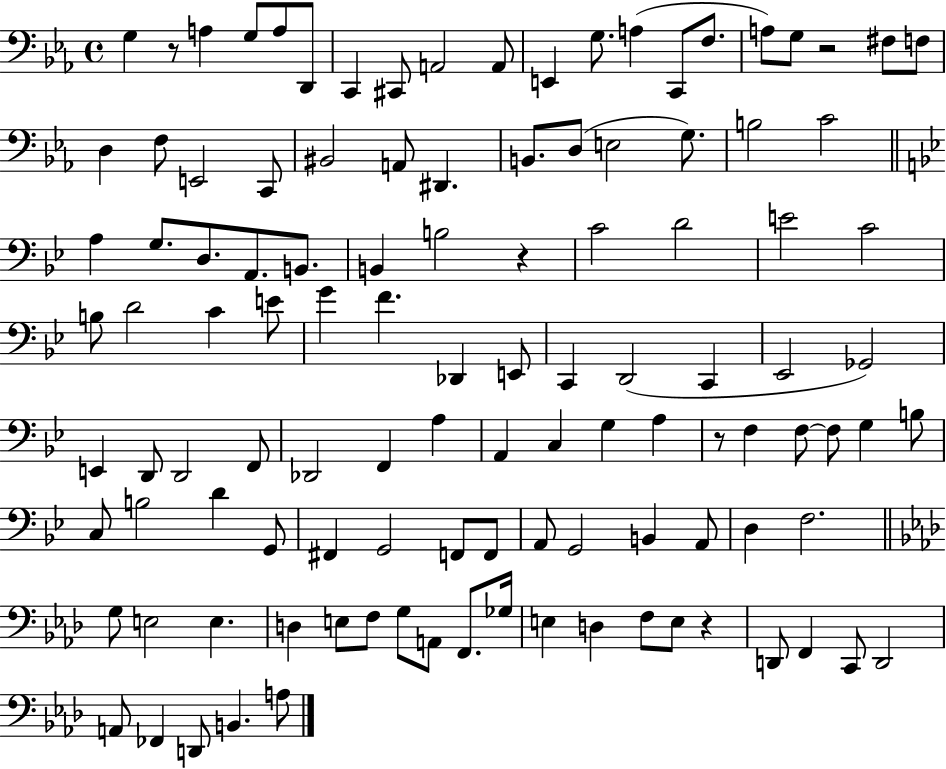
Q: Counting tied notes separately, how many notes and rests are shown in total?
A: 113